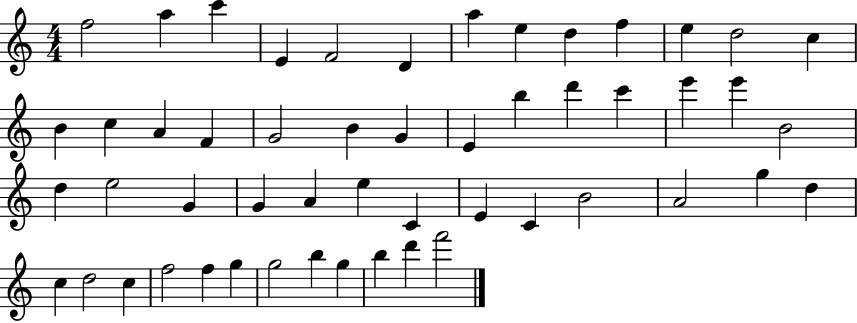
F5/h A5/q C6/q E4/q F4/h D4/q A5/q E5/q D5/q F5/q E5/q D5/h C5/q B4/q C5/q A4/q F4/q G4/h B4/q G4/q E4/q B5/q D6/q C6/q E6/q E6/q B4/h D5/q E5/h G4/q G4/q A4/q E5/q C4/q E4/q C4/q B4/h A4/h G5/q D5/q C5/q D5/h C5/q F5/h F5/q G5/q G5/h B5/q G5/q B5/q D6/q F6/h